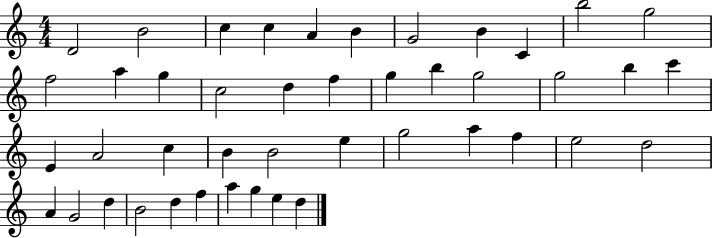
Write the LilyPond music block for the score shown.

{
  \clef treble
  \numericTimeSignature
  \time 4/4
  \key c \major
  d'2 b'2 | c''4 c''4 a'4 b'4 | g'2 b'4 c'4 | b''2 g''2 | \break f''2 a''4 g''4 | c''2 d''4 f''4 | g''4 b''4 g''2 | g''2 b''4 c'''4 | \break e'4 a'2 c''4 | b'4 b'2 e''4 | g''2 a''4 f''4 | e''2 d''2 | \break a'4 g'2 d''4 | b'2 d''4 f''4 | a''4 g''4 e''4 d''4 | \bar "|."
}